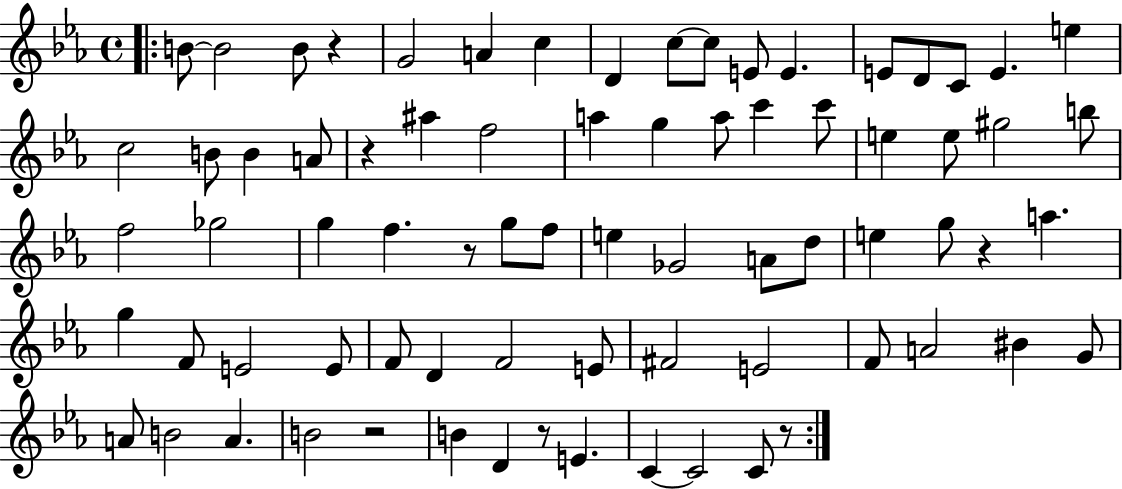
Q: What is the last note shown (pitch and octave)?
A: C4